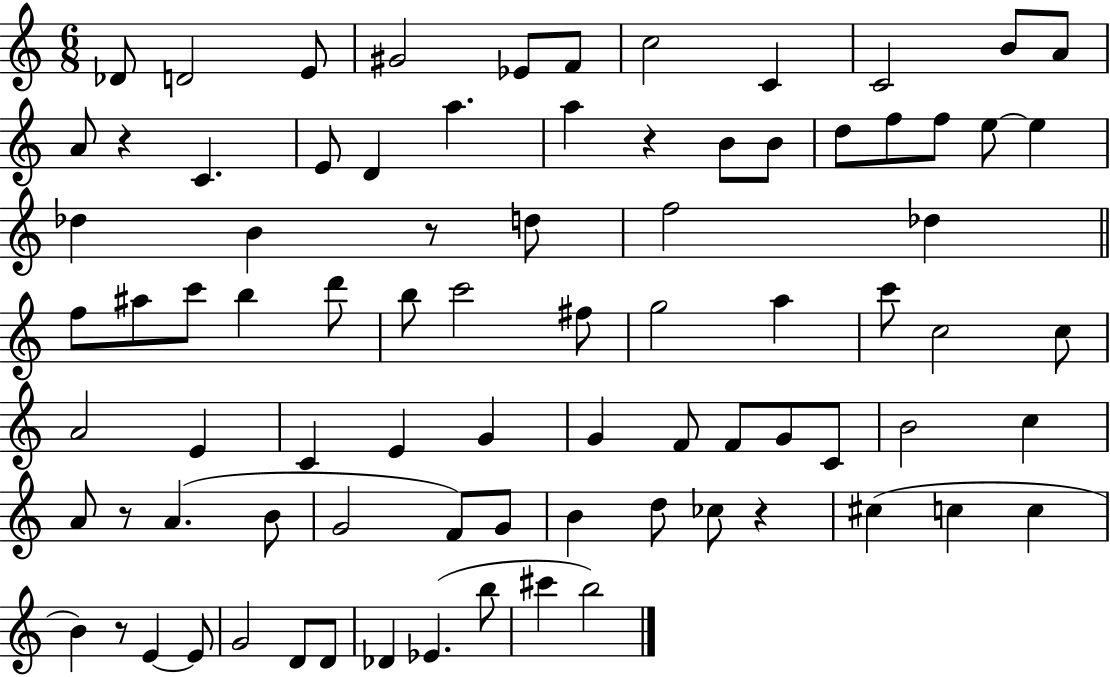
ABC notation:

X:1
T:
M:6/8
L:1/8
K:C
_D =D4 E | ^G4 _E F | c4 C2 | C4 B A |
A z2 C3 | E D2 a3 | a2 z2 B B | d f f e- e2 |
_d2 B2 z =d | f4 _d2 ||
K:Am
f ^a c' b2 d' | b c'4 ^f | g4 a2 | c' c4 c |
A4 E2 | C2 E2 G2 | G2 F F G C | B4 c2 |
A z (A3 B | G4 F) G | B2 d _c z2 | (^c2 =c2 =c2 |
B2) z E2- E | G4 D D | _D2 (_E3 b | ^c'2 b4) |]